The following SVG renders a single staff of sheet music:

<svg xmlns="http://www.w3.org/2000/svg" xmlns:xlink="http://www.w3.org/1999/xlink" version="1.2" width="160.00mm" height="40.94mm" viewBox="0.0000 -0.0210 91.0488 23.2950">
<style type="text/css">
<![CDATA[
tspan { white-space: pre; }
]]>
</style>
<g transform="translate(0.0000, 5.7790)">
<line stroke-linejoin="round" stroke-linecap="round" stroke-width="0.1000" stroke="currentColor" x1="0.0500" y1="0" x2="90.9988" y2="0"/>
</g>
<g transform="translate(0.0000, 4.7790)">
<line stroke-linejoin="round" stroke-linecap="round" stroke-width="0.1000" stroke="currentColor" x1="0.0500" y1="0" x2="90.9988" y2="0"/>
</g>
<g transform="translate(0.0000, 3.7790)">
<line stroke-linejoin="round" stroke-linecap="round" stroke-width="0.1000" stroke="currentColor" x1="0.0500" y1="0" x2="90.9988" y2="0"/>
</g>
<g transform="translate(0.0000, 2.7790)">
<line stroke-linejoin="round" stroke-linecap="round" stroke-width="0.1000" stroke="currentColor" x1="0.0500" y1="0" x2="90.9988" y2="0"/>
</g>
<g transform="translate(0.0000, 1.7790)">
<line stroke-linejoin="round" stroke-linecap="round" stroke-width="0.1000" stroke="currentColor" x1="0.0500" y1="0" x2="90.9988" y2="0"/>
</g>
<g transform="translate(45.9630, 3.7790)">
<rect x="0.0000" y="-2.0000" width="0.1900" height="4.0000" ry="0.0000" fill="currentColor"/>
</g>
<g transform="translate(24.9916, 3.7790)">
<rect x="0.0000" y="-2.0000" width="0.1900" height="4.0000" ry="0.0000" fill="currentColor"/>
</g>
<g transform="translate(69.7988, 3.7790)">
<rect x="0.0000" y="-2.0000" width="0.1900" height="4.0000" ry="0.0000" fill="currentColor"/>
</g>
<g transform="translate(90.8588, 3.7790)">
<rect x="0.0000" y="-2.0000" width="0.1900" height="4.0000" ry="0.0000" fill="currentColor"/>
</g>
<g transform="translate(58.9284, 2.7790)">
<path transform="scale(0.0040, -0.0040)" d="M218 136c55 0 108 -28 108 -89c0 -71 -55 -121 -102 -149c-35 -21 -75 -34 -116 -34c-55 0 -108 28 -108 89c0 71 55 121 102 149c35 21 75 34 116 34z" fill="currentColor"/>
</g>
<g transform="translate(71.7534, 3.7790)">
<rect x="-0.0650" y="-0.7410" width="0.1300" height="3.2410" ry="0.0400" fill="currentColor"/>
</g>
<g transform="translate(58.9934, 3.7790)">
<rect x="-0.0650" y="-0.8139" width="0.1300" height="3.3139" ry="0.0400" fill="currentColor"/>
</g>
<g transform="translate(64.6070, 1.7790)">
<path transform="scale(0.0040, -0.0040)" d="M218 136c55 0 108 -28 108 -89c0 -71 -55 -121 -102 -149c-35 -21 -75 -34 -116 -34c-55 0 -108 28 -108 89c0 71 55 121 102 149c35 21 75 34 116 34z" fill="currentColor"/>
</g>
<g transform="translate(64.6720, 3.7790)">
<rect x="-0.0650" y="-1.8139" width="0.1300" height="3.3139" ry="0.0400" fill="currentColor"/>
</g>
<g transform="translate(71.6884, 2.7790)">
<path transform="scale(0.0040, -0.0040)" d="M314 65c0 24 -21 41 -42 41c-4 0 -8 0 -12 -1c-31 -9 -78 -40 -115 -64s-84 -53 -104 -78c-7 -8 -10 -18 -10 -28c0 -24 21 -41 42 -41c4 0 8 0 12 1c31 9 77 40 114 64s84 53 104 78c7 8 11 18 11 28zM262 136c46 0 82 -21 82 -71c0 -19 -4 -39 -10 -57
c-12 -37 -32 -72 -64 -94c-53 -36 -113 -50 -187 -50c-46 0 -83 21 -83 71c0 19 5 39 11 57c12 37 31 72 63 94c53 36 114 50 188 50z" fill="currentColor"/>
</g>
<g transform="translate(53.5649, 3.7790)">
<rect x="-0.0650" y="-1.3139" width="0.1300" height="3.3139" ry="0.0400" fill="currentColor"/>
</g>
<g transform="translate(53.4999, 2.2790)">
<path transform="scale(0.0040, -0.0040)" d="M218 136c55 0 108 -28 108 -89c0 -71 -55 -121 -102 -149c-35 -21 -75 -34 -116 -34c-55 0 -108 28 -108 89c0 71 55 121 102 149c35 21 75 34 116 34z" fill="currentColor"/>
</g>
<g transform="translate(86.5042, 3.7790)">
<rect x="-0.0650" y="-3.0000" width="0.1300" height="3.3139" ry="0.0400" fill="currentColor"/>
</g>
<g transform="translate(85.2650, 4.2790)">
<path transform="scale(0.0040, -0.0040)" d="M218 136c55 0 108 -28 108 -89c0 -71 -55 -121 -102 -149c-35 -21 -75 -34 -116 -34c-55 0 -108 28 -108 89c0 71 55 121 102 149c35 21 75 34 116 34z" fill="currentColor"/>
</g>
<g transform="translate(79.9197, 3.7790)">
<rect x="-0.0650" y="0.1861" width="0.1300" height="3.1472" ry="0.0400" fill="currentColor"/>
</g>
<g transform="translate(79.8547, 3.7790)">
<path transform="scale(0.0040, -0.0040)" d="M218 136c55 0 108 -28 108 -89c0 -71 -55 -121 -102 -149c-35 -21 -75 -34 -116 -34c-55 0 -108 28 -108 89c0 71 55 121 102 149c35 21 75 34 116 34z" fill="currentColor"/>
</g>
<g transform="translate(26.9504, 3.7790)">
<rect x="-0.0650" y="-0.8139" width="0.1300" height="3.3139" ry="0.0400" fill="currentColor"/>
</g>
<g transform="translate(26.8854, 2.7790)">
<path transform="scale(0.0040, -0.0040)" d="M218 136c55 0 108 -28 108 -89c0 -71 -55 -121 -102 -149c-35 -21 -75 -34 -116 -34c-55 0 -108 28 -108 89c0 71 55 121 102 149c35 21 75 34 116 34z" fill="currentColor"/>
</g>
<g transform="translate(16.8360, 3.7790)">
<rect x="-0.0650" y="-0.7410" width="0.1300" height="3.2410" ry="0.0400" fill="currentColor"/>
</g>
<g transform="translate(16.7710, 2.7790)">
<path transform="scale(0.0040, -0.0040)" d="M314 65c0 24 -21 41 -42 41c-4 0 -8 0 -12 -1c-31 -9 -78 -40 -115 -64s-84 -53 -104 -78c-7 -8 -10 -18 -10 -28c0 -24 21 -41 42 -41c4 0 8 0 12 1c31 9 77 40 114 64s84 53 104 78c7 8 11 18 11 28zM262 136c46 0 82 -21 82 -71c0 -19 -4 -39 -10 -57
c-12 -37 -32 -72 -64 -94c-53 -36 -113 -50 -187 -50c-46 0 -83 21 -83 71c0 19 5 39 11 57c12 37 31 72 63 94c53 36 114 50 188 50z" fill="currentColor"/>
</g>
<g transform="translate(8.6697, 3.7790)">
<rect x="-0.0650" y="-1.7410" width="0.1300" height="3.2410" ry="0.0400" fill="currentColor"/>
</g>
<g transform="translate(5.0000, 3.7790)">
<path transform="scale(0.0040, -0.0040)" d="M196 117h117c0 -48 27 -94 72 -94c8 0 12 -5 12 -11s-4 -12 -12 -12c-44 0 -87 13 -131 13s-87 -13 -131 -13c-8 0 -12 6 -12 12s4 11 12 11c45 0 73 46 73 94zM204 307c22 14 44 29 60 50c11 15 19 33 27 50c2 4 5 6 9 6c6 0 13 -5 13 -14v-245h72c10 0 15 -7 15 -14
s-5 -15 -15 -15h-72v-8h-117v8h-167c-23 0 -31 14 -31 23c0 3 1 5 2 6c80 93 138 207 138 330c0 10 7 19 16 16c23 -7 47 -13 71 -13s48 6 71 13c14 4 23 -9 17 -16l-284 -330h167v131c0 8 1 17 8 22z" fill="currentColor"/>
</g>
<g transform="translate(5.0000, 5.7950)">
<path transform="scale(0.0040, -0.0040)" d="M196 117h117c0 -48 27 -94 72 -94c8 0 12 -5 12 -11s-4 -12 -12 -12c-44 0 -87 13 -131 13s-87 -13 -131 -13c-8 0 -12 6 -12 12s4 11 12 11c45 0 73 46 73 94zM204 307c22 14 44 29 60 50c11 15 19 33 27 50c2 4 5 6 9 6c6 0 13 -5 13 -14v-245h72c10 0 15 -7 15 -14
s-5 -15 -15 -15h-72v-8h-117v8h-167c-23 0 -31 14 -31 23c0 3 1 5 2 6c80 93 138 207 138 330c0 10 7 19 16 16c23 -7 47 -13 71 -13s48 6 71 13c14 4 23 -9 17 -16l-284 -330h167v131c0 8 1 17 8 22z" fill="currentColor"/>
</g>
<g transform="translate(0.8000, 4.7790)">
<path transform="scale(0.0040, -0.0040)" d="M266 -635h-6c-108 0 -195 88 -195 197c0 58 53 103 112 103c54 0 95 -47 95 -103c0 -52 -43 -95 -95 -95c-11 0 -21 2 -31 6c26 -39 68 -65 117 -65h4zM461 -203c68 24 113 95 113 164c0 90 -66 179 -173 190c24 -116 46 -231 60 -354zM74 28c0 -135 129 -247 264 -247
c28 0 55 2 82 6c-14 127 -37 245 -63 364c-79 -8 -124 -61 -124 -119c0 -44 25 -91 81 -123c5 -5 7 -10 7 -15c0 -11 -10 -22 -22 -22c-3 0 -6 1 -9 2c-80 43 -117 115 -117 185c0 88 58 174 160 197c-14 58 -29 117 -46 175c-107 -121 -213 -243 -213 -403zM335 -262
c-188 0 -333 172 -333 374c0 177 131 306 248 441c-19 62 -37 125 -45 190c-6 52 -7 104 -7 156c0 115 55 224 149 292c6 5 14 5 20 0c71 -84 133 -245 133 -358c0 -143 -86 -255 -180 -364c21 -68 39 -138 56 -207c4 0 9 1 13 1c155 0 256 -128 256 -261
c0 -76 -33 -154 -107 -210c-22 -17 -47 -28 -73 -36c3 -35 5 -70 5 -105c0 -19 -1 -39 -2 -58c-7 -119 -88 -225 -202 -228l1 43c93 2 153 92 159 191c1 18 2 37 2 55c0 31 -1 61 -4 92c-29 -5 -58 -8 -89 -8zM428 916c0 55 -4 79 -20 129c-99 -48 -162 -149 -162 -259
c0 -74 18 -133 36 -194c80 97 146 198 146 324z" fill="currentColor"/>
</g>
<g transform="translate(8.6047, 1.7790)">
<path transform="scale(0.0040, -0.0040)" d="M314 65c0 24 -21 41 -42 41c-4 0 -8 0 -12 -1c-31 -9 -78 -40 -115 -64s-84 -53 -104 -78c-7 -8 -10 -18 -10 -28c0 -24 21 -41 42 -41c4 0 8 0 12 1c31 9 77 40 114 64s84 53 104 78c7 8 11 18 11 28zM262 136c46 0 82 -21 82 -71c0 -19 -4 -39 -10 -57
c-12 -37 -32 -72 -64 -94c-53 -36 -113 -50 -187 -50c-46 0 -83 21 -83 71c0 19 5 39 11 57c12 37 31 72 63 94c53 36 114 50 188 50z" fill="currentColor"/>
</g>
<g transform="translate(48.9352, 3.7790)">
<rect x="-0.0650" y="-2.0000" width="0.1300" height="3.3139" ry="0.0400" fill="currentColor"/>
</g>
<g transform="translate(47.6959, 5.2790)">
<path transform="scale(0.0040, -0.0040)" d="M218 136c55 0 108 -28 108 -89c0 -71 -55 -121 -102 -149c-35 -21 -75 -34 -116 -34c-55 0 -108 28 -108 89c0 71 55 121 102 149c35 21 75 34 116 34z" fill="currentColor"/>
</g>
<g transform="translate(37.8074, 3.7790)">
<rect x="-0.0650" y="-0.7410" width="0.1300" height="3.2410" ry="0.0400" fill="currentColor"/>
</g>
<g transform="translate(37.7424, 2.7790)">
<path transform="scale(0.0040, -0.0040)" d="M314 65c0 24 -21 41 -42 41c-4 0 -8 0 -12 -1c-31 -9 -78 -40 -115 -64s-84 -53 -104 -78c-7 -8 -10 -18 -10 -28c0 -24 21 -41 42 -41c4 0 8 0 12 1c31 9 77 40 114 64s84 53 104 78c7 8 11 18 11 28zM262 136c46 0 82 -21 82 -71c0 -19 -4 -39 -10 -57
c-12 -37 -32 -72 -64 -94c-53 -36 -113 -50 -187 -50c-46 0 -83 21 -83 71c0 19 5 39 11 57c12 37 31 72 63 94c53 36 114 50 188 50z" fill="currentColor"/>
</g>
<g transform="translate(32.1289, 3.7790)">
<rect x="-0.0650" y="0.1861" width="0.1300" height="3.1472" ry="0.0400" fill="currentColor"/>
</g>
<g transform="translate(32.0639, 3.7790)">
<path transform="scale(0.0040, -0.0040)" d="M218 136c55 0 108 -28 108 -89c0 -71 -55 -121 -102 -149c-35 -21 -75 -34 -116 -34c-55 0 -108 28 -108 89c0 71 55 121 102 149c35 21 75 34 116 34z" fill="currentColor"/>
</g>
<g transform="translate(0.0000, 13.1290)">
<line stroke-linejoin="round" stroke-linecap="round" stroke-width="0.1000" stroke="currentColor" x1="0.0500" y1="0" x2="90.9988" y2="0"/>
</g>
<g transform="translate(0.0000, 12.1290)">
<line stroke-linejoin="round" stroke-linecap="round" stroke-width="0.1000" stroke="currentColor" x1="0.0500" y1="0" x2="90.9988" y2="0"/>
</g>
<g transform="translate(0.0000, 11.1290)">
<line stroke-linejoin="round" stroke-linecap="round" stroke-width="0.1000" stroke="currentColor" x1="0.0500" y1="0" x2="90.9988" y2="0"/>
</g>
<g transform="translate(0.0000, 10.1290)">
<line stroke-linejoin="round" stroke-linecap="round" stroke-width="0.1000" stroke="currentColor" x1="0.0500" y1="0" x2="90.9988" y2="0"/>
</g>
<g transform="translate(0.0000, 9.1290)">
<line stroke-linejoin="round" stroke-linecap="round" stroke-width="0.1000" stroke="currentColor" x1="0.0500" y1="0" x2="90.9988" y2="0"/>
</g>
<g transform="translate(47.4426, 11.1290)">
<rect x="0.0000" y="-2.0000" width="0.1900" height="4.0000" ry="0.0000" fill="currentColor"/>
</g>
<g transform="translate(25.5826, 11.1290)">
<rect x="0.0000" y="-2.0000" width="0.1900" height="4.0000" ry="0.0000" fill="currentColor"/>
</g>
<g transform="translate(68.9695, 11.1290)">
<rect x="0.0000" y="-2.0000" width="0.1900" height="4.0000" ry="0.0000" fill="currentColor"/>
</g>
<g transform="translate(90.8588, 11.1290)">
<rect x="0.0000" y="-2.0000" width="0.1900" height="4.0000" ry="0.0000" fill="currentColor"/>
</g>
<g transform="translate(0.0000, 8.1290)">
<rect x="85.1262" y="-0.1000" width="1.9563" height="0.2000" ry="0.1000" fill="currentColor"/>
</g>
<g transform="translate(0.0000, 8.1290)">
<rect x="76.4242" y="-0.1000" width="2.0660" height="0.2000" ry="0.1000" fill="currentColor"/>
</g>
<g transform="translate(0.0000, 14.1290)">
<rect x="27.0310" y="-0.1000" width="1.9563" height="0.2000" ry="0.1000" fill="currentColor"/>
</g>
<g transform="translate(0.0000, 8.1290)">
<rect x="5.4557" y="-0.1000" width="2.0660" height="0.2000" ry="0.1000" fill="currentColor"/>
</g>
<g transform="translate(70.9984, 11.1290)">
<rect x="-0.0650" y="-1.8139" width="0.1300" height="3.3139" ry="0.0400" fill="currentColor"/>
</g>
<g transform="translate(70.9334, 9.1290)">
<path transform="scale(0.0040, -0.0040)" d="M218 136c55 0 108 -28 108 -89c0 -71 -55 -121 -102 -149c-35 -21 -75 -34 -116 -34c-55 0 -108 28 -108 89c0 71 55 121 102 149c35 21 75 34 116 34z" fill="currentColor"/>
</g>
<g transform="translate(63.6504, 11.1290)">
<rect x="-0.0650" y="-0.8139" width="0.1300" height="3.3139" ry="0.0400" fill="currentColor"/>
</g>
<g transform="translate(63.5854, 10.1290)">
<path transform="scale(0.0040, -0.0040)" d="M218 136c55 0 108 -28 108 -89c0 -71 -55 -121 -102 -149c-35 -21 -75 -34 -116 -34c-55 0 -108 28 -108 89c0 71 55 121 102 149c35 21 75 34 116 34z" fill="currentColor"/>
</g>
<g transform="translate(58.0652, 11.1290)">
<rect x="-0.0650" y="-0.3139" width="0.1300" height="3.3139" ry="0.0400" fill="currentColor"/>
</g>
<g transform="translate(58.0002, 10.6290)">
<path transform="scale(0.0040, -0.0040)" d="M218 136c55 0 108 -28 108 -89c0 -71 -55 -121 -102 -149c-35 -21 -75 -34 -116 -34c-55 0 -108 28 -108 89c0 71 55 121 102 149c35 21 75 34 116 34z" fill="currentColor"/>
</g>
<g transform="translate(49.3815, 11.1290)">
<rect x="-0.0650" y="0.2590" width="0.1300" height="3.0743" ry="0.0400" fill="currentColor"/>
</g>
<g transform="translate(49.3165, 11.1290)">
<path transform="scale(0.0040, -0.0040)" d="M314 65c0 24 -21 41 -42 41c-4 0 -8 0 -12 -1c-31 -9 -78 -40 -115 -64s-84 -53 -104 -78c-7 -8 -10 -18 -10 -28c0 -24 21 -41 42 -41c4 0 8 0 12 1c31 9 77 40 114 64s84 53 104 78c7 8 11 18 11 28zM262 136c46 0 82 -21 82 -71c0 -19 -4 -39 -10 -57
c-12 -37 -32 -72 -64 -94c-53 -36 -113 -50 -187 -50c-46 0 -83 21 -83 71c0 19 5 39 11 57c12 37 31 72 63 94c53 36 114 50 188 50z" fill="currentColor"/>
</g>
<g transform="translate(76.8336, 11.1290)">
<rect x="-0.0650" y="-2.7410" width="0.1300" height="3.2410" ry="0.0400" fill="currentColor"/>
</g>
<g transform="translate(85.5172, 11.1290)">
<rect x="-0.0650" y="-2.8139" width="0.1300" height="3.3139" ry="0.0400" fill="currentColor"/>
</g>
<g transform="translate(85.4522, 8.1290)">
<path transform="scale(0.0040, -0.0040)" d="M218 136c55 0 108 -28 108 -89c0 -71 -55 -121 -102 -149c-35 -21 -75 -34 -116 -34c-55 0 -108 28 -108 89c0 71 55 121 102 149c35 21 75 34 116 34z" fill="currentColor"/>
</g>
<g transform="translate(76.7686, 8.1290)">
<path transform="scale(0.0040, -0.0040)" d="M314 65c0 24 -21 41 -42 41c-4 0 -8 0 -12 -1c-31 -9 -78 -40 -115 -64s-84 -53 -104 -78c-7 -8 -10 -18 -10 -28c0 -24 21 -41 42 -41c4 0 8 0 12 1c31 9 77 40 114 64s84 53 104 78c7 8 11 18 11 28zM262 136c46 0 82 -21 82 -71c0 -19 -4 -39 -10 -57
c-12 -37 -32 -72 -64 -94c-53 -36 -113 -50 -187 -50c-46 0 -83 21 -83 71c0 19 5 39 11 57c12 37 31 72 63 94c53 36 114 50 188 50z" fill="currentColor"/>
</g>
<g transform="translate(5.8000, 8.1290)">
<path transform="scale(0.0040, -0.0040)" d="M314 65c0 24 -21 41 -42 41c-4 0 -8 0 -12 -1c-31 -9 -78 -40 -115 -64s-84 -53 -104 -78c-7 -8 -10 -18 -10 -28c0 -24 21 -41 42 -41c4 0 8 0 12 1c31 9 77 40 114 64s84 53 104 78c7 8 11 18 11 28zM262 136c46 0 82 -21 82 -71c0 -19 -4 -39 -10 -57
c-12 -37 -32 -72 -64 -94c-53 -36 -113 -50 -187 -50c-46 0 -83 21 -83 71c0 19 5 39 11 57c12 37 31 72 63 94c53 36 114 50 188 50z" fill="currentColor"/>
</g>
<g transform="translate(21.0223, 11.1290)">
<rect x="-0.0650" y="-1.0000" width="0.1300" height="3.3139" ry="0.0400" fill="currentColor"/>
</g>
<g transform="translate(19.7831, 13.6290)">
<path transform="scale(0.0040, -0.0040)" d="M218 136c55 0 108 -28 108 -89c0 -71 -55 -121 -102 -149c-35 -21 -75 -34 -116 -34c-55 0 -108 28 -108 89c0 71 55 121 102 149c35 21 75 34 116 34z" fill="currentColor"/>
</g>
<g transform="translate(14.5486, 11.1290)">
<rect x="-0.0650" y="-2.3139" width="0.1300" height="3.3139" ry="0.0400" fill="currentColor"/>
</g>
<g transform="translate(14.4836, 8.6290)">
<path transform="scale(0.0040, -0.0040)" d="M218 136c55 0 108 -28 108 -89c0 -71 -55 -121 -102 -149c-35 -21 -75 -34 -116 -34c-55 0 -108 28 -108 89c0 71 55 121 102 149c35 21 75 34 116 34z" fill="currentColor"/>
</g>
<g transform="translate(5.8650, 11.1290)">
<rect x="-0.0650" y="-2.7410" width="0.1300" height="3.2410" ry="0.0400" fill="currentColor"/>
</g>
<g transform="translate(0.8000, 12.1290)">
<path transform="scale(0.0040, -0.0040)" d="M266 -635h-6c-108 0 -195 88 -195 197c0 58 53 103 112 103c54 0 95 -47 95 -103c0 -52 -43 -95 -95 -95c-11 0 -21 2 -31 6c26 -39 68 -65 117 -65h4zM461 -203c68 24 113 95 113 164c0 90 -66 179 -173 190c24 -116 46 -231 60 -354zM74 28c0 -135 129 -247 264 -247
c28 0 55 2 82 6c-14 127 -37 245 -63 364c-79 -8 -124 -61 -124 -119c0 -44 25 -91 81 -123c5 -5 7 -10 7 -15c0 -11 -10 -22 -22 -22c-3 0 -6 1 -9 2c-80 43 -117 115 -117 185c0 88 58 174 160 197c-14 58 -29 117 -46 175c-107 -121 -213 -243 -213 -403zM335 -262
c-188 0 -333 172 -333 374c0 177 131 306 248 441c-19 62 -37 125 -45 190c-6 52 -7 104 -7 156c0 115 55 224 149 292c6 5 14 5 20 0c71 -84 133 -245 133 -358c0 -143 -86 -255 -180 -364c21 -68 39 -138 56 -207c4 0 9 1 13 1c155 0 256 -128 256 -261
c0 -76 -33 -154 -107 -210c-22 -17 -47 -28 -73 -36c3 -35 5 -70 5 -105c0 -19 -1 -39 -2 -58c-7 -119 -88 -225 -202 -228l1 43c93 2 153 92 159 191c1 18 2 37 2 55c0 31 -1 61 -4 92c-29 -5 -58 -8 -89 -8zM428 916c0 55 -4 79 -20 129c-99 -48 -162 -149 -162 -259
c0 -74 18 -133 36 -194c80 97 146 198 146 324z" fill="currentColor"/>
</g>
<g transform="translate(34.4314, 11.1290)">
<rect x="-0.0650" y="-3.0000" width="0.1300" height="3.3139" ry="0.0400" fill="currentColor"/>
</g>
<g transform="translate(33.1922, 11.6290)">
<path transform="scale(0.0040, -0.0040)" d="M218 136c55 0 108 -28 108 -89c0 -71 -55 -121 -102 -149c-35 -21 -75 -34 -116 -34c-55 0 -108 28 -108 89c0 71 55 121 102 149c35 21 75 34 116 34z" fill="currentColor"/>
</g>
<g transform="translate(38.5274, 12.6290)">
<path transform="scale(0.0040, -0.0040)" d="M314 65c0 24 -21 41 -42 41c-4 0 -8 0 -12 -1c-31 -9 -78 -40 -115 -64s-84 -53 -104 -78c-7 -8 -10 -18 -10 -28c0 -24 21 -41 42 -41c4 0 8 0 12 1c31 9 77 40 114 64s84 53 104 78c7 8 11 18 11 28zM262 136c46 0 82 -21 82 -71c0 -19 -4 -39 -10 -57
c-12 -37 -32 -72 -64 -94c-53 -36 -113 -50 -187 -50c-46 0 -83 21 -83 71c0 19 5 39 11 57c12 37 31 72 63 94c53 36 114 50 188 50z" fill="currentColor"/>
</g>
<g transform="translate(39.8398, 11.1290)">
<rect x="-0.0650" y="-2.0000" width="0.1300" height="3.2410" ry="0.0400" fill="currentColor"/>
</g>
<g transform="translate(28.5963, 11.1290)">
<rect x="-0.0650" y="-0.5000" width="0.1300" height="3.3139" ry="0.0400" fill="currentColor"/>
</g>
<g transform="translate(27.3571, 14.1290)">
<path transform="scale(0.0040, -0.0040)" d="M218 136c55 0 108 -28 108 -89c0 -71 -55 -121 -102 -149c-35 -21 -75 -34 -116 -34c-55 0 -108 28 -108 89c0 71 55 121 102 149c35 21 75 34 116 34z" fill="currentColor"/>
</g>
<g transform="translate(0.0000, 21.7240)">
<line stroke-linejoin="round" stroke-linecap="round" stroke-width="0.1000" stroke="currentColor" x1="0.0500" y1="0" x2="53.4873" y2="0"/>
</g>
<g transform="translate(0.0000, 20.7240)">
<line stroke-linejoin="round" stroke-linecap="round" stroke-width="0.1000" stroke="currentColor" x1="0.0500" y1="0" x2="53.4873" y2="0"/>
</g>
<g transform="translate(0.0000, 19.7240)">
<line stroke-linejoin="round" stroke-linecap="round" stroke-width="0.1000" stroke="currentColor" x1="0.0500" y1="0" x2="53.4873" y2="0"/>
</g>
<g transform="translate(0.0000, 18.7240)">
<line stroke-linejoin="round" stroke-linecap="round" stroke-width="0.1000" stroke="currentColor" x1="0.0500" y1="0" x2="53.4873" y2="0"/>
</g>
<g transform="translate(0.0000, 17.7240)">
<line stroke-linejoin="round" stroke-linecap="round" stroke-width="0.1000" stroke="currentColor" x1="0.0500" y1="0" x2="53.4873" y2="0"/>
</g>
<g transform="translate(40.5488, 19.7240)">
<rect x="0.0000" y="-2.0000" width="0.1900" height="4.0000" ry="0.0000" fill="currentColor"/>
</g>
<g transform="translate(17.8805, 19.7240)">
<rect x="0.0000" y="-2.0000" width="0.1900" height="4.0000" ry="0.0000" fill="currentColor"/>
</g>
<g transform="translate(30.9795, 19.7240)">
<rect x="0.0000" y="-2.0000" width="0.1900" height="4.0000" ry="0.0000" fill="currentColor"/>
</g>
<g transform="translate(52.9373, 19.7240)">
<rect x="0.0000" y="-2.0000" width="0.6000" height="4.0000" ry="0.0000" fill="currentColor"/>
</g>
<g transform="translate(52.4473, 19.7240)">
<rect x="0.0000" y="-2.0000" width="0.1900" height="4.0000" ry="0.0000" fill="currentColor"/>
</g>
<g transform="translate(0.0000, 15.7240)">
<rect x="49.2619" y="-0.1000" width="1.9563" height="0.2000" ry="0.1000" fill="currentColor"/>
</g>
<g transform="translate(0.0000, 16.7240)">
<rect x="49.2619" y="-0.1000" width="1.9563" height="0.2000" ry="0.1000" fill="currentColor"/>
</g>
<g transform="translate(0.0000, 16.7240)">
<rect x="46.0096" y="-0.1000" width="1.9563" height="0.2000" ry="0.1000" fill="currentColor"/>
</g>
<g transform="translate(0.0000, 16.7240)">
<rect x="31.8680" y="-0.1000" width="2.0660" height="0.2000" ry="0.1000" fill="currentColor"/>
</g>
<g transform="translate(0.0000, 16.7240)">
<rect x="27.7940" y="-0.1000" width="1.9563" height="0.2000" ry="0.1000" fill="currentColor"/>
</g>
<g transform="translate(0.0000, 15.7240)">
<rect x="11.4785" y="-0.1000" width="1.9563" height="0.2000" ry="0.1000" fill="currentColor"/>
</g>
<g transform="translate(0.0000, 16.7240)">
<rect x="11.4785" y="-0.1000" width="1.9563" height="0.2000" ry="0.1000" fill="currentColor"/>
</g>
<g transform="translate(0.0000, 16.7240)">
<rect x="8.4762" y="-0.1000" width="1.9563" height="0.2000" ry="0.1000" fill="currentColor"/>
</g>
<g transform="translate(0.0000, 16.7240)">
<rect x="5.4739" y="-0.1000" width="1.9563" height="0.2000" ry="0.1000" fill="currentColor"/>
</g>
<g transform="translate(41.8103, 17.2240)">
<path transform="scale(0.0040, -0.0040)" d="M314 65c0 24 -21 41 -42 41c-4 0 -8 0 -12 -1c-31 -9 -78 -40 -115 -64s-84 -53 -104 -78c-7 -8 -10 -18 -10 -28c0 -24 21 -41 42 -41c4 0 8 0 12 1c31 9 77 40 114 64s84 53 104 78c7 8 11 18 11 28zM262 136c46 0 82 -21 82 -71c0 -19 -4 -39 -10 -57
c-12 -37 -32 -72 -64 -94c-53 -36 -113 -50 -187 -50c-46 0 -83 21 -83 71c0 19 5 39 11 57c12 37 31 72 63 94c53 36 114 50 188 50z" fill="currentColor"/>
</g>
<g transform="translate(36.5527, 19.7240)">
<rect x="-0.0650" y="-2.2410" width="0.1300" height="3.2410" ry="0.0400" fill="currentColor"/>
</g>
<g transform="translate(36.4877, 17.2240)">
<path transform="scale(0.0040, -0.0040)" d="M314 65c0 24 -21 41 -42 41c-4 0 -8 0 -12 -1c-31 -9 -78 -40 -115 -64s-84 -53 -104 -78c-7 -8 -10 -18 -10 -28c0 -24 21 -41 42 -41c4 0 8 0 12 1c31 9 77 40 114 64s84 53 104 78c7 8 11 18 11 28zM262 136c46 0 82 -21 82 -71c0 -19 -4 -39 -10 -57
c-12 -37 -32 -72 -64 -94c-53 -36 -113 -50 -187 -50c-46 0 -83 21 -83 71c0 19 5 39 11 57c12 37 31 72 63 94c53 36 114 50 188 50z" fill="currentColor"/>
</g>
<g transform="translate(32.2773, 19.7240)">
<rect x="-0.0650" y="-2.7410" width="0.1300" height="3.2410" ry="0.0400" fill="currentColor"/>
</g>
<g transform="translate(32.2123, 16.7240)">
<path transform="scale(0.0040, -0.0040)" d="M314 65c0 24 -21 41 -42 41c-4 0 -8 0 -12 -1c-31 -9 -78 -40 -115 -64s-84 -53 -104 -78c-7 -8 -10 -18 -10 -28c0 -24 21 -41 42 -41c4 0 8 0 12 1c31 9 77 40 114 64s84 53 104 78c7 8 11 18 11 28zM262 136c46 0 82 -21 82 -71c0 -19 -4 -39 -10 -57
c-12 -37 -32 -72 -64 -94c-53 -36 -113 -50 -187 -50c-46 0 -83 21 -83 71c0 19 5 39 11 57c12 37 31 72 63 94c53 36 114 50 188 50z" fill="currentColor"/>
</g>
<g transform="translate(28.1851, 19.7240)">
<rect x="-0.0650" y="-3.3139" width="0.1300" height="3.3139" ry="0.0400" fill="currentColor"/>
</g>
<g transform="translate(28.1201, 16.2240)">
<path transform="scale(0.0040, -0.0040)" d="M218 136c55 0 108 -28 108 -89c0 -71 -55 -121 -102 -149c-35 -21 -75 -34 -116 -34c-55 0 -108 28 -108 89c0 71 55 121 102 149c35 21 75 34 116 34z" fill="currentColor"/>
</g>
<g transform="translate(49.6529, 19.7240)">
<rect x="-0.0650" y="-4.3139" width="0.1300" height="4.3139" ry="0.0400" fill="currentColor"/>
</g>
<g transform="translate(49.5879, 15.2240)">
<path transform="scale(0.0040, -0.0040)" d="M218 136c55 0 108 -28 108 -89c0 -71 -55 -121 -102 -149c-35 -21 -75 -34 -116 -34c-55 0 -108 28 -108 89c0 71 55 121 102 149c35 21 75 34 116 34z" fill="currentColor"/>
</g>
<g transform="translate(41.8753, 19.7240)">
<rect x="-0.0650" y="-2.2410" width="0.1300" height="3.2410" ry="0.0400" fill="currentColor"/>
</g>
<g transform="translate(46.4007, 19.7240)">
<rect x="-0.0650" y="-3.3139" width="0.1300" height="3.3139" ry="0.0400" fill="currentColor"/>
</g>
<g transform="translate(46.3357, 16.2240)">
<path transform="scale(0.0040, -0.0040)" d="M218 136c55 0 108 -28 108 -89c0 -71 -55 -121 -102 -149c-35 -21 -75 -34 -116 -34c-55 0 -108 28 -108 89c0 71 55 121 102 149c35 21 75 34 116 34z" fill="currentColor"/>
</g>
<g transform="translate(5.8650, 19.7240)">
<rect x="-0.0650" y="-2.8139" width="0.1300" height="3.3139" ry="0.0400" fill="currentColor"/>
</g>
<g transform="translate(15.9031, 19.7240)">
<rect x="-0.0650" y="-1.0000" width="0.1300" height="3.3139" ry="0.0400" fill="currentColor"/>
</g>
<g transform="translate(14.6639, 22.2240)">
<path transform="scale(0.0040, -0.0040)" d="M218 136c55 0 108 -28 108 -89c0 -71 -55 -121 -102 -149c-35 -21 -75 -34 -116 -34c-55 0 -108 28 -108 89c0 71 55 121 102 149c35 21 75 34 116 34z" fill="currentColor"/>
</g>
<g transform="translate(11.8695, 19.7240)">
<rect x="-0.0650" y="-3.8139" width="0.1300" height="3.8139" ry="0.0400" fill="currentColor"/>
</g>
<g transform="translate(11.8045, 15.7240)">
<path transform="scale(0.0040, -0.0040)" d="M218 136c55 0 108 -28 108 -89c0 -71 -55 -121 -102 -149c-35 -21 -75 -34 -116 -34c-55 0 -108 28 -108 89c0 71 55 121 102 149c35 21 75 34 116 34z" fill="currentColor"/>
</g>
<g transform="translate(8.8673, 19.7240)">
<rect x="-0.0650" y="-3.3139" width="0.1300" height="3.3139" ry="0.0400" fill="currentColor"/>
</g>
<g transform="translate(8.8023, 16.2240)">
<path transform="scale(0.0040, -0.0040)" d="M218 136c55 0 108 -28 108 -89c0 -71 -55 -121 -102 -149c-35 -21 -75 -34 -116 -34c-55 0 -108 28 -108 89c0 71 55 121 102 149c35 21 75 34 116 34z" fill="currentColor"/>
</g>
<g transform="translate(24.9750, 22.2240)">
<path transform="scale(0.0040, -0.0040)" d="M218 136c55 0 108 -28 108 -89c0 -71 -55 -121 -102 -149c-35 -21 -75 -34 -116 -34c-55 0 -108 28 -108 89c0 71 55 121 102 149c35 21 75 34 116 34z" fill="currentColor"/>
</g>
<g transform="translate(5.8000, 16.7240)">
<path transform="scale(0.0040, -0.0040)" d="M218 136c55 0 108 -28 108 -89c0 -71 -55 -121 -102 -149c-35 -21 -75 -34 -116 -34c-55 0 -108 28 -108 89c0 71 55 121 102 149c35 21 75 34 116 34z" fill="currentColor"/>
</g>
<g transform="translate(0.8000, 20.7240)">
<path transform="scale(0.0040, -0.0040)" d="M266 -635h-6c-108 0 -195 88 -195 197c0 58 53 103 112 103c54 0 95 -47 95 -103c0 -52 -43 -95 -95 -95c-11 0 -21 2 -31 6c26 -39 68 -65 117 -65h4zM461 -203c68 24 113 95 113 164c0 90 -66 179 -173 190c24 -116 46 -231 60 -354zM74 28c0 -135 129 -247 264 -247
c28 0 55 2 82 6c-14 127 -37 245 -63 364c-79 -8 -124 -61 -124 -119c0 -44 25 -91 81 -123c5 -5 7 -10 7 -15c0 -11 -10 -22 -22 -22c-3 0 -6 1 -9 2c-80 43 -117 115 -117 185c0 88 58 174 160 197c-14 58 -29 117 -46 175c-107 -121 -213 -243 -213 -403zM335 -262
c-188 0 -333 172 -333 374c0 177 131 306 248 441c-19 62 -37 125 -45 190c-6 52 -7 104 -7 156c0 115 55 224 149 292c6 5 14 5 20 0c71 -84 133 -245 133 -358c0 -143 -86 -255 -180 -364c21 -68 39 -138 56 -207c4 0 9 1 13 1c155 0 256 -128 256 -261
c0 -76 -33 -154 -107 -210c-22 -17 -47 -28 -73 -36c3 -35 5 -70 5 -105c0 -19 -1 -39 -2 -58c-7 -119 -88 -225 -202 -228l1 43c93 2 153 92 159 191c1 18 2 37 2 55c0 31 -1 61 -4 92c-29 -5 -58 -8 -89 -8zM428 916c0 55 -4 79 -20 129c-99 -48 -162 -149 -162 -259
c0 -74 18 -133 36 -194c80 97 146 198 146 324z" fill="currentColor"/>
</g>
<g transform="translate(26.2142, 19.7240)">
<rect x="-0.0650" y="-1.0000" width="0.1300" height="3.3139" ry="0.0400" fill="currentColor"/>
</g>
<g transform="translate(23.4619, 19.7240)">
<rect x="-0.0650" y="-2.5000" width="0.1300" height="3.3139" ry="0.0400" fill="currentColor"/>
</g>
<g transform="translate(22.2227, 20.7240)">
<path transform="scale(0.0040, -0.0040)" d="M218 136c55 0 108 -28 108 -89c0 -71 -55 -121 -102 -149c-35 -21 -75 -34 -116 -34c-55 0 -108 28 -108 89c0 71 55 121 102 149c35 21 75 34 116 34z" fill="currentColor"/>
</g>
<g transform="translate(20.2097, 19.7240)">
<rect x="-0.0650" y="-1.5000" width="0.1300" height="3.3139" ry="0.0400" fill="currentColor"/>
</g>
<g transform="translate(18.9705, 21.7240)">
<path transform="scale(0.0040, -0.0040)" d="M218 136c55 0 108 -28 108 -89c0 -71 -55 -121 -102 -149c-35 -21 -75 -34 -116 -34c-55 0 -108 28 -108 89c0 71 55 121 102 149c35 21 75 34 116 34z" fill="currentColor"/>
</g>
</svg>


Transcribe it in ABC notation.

X:1
T:
M:4/4
L:1/8
K:C
f4 d4 | d2 B2 d4 | F2 e2 d2 f2 | d4 B2 A2 |
a4 g2 D2 | C2 A2 F4 | B4 c2 d2 | f2 a4 a2 |
a2 b2 c'2 D2 | E2 G2 D2 b2 | a4 g4 | g4 b2 d'2 |]